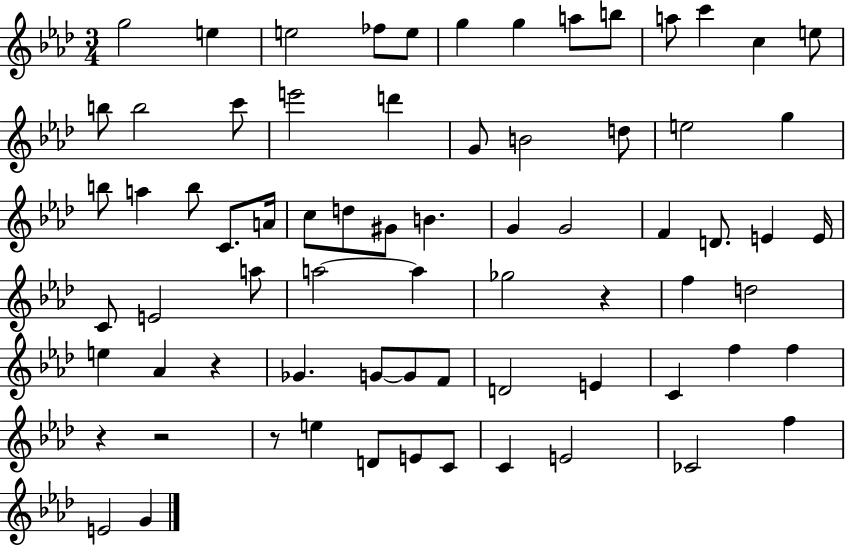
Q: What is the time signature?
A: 3/4